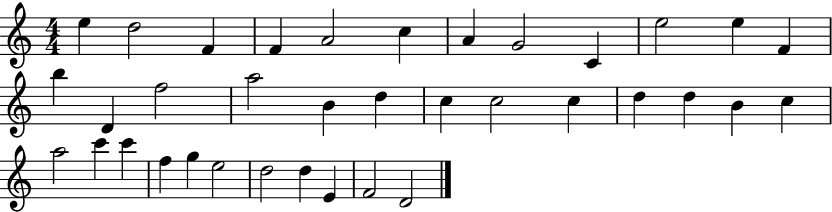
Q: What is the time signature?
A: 4/4